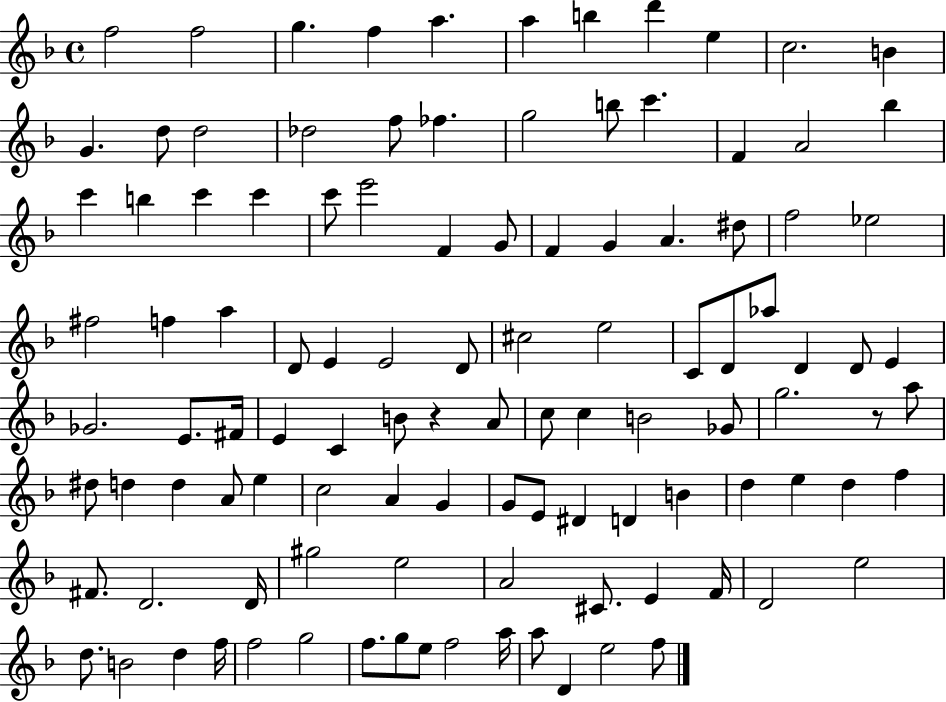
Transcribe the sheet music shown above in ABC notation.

X:1
T:
M:C
L:1/8
K:F
f4 f4 | g3 f2 a3 | a2 =b2 d'2 e2 | c6 =B2 |
G3 d d4 | _d4 f _f3 | g4 =b c'3 | F2 A4 b2 |
c'2 =b2 c'2 c'2 | c' e'4 F2 G | F2 G2 A3 ^d | f4 _e4 |
^f4 =f2 a2 | D E2 E4 D | ^c4 e4 | C D _a D2 D E2 |
_G6 E3/2 ^F/2 | E2 C2 =B z2 A | c c2 =B4 _G | g6 z a |
^d =d2 =d2 A e2 | c4 A2 G2 | G E ^D2 =D2 =B2 | d2 e2 d2 f2 |
^F3/2 D6 D/2 | ^g4 e4 | A4 ^C3/2 E2 F/2 | D4 e4 |
d3/2 =B4 d2 f/2 | f4 g4 | f3/2 g e f4 a/2 | a D2 e4 f |]